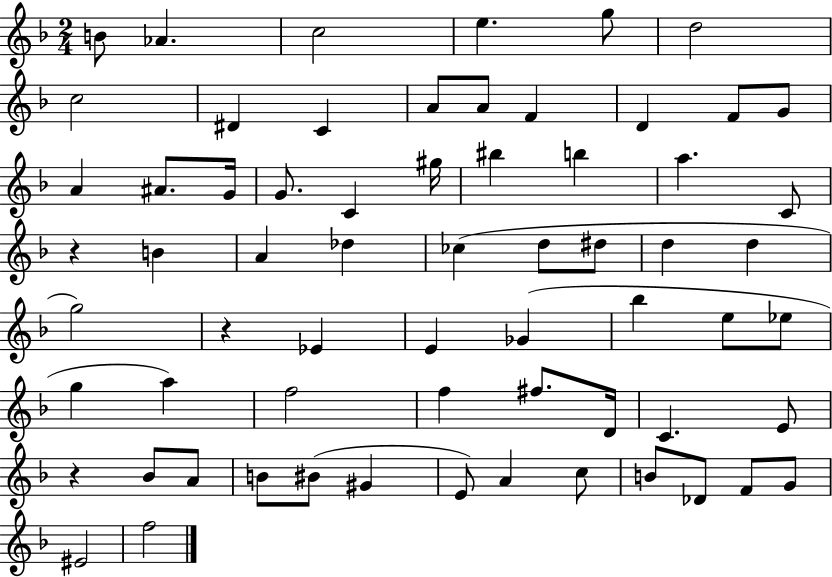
B4/e Ab4/q. C5/h E5/q. G5/e D5/h C5/h D#4/q C4/q A4/e A4/e F4/q D4/q F4/e G4/e A4/q A#4/e. G4/s G4/e. C4/q G#5/s B#5/q B5/q A5/q. C4/e R/q B4/q A4/q Db5/q Cb5/q D5/e D#5/e D5/q D5/q G5/h R/q Eb4/q E4/q Gb4/q Bb5/q E5/e Eb5/e G5/q A5/q F5/h F5/q F#5/e. D4/s C4/q. E4/e R/q Bb4/e A4/e B4/e B#4/e G#4/q E4/e A4/q C5/e B4/e Db4/e F4/e G4/e E#4/h F5/h